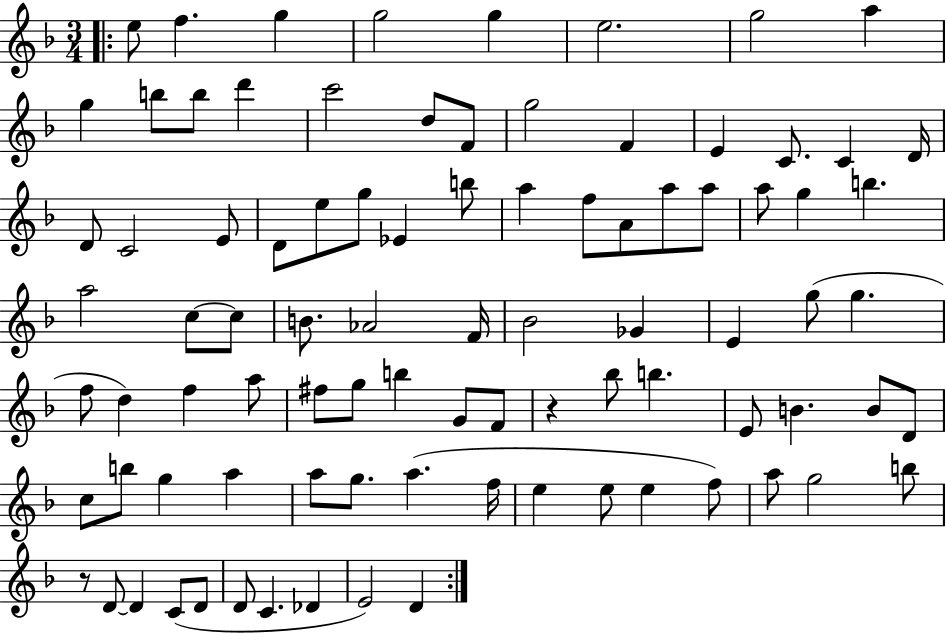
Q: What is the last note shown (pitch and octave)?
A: D4